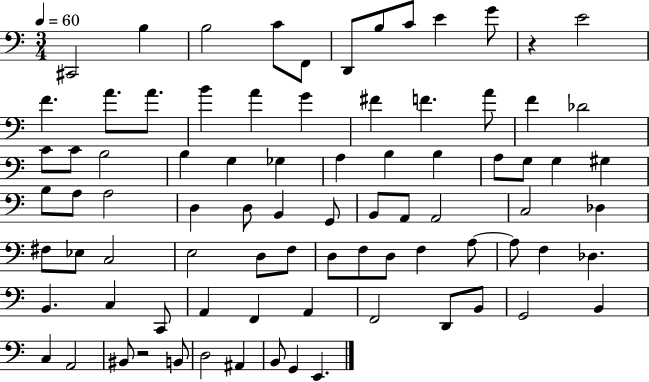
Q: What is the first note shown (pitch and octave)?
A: C#2